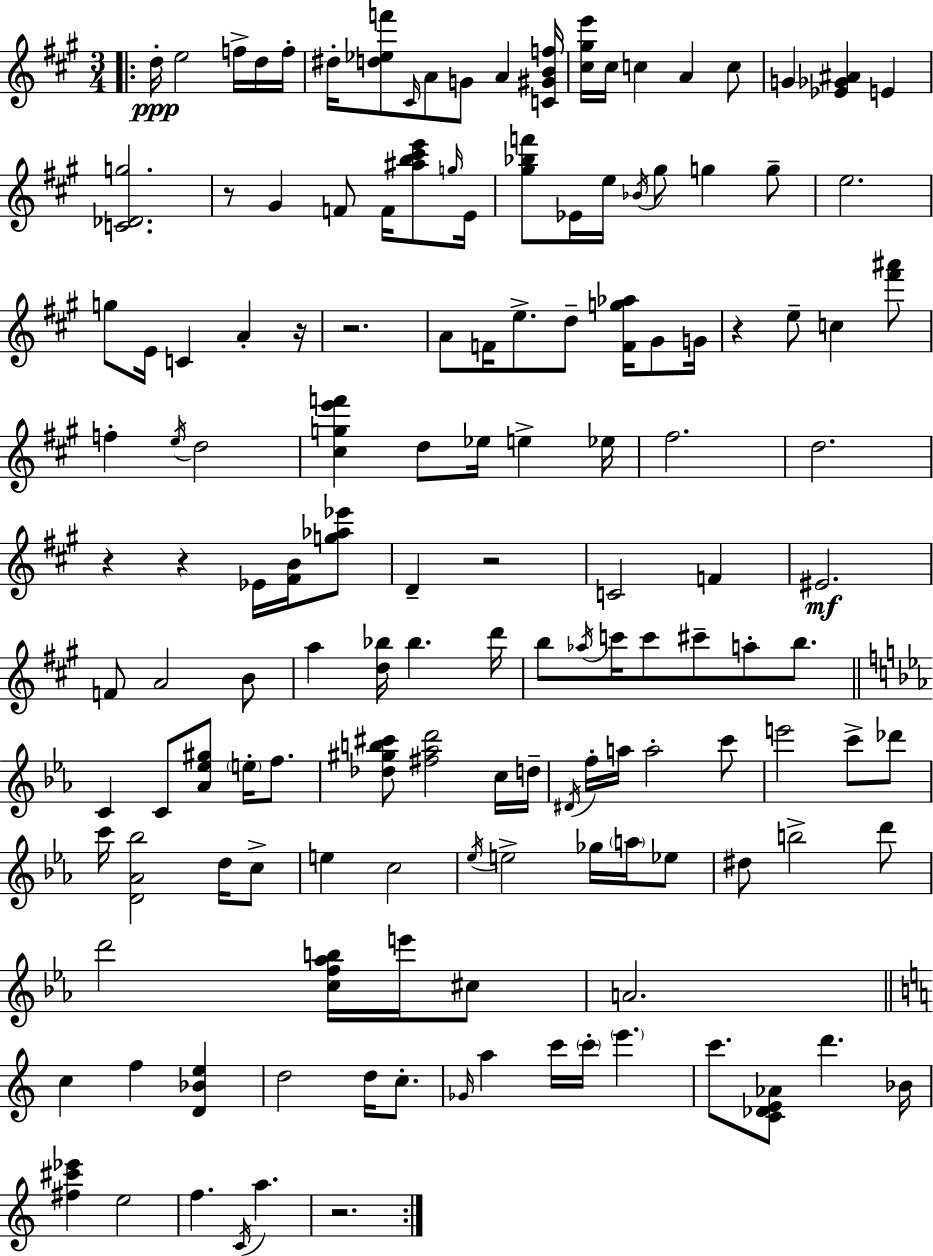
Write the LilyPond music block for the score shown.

{
  \clef treble
  \numericTimeSignature
  \time 3/4
  \key a \major
  \repeat volta 2 { \bar ".|:" d''16-.\ppp e''2 f''16-> d''16 f''16-. | dis''16-. <d'' ees'' f'''>8 \grace { cis'16 } a'8 g'8 a'4 <c' gis' b' f''>16 | <cis'' gis'' e'''>16 cis''16 c''4 a'4 c''8 | g'4 <ees' ges' ais'>4 e'4 | \break <c' des' g''>2. | r8 gis'4 f'8 f'16 <ais'' b'' cis''' e'''>8 \grace { g''16 } e'16 | <gis'' bes'' f'''>8 ees'16 e''16 \acciaccatura { bes'16 } gis''8 g''4 g''8-- | e''2. | \break g''8 e'16 c'4 a'4-. r16 | r2. | a'8 f'16 e''8.-> d''8-- <f' g'' aes''>16 gis'8 g'16 | r4 e''8-- c''4 <fis''' ais'''>8 | \break f''4-. \acciaccatura { e''16 } d''2 | <cis'' g'' e''' f'''>4 d''8 ees''16 e''4-> ees''16 | fis''2. | d''2. | \break r4 r4 ees'16 <fis' b'>16 <g'' aes'' ees'''>8 | d'4-- r2 | c'2 f'4 | eis'2.\mf | \break f'8 a'2 b'8 | a''4 <d'' bes''>16 bes''4. d'''16 | b''8 \acciaccatura { aes''16 } c'''16 c'''8 cis'''8-- a''8-. b''8. | \bar "||" \break \key ees \major c'4 c'8 <aes' ees'' gis''>8 \parenthesize e''16-. f''8. | <des'' gis'' b'' cis'''>8 <fis'' aes'' d'''>2 c''16 d''16-- | \acciaccatura { dis'16 } f''16-. a''16 a''2-. c'''8 | e'''2 c'''8-> des'''8 | \break c'''16 <d' aes' bes''>2 d''16 c''8-> | e''4 c''2 | \acciaccatura { ees''16 } e''2-> ges''16 \parenthesize a''16 ees''8 | dis''8 b''2-> d'''8 | \break d'''2 <c'' f'' aes'' b''>16 e'''16 cis''8 | a'2. | \bar "||" \break \key c \major c''4 f''4 <d' bes' e''>4 | d''2 d''16 c''8.-. | \grace { ges'16 } a''4 c'''16 \parenthesize c'''16-. \parenthesize e'''4. | c'''8. <c' des' e' aes'>8 d'''4. bes'16 | \break <fis'' cis''' ees'''>4 e''2 | f''4. \acciaccatura { c'16 } a''4. | r2. | }
}